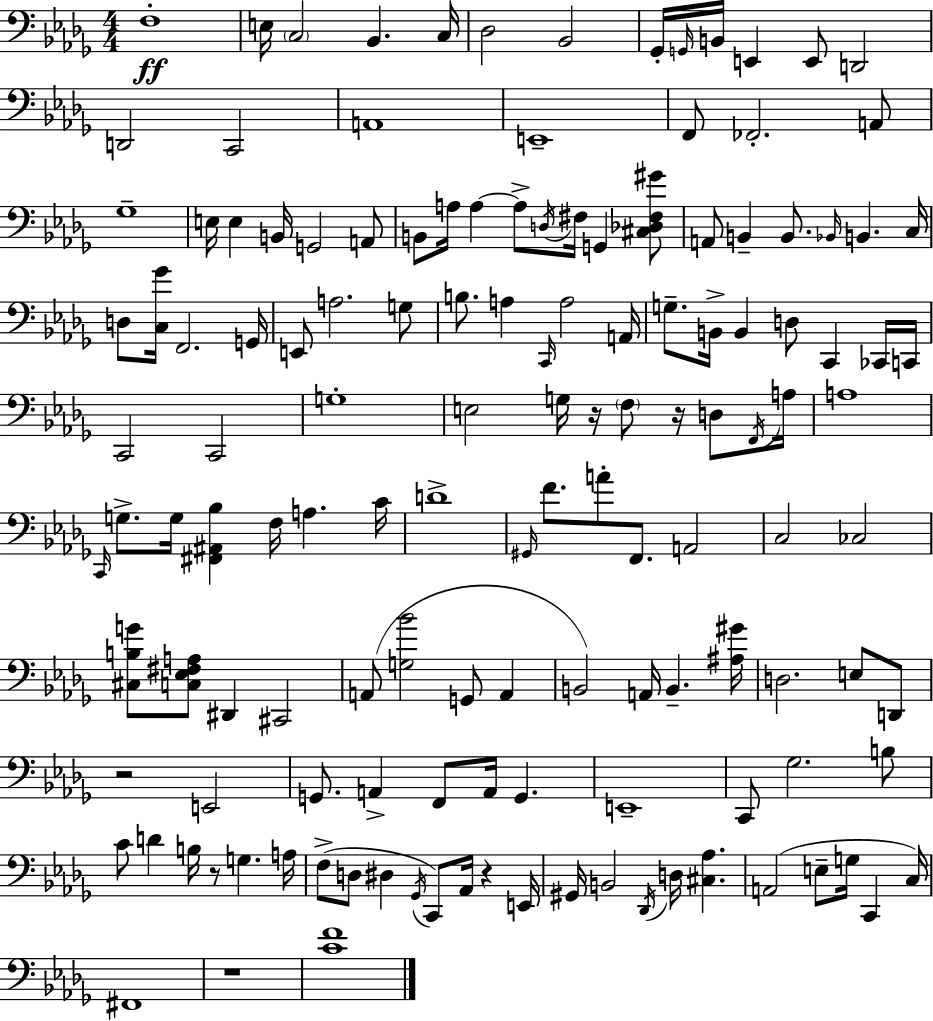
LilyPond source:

{
  \clef bass
  \numericTimeSignature
  \time 4/4
  \key bes \minor
  f1-.\ff | e16 \parenthesize c2 bes,4. c16 | des2 bes,2 | ges,16-. \grace { g,16 } b,16 e,4 e,8 d,2 | \break d,2 c,2 | a,1 | e,1-- | f,8 fes,2.-. a,8 | \break ges1-- | e16 e4 b,16 g,2 a,8 | b,8 a16 a4~ a8-> \acciaccatura { d16 } fis16 g,4 <cis des fis gis'>8 | a,8 b,4-- b,8. \grace { bes,16 } b,4. c16 | \break d8 <c ges'>16 f,2. g,16 | e,8 a2. g8 | b8. a4 \grace { c,16 } a2 a,16 | g8.-- b,16-> b,4 d8 c,4 ces,16 c,16 | \break c,2 c,2 | g1-. | e2 g16 r16 \parenthesize f8 r16 d8 \acciaccatura { f,16 } a16 | a1 | \break \grace { c,16 } g8.-> g16 <fis, ais, bes>4 f16 a4. c'16 | d'1-> | \grace { gis,16 } f'8. a'8-. f,8. a,2 | c2 ces2 | \break <cis b g'>8 <c ees fis a>8 dis,4 cis,2 | a,8( <g bes'>2 g,8 a,4 | b,2) a,16 b,4.-- <ais gis'>16 | d2. e8 d,8 | \break r2 e,2 | g,8. a,4-> f,8 a,16 g,4. | e,1-- | c,8 ges2. b8 | \break c'8 d'4 b16 r8 g4. a16 | f8->( d8 dis4 \acciaccatura { ges,16 } c,8) aes,16 r4 e,16 | gis,16 b,2 \acciaccatura { des,16 } d16 <cis aes>4. | a,2( e8-- g16 c,4 c16) | \break fis,1 | r1 | <c' f'>1 | \bar "|."
}